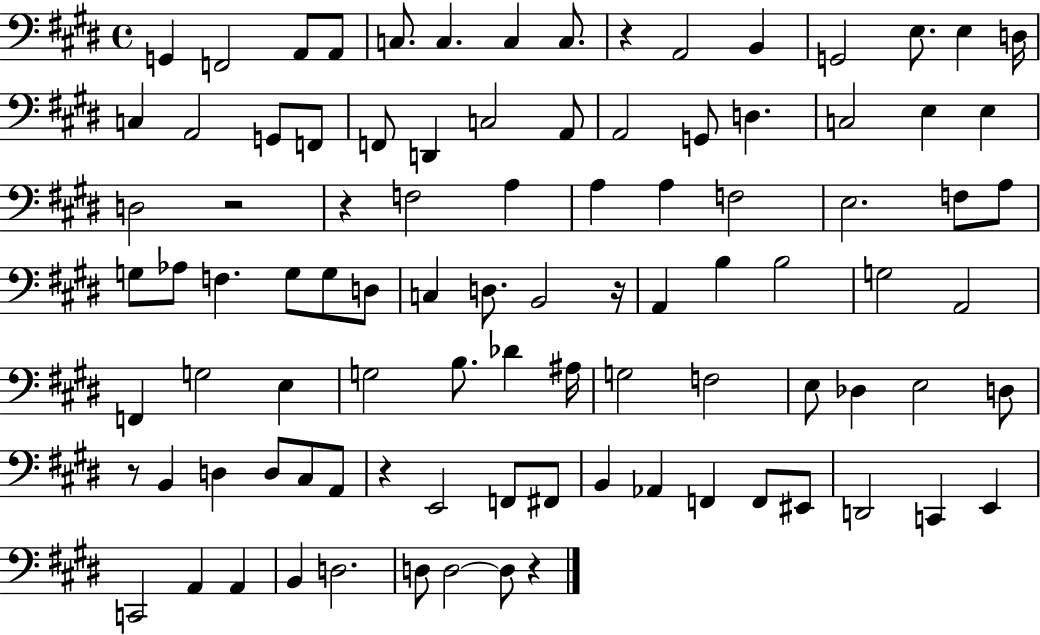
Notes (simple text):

G2/q F2/h A2/e A2/e C3/e. C3/q. C3/q C3/e. R/q A2/h B2/q G2/h E3/e. E3/q D3/s C3/q A2/h G2/e F2/e F2/e D2/q C3/h A2/e A2/h G2/e D3/q. C3/h E3/q E3/q D3/h R/h R/q F3/h A3/q A3/q A3/q F3/h E3/h. F3/e A3/e G3/e Ab3/e F3/q. G3/e G3/e D3/e C3/q D3/e. B2/h R/s A2/q B3/q B3/h G3/h A2/h F2/q G3/h E3/q G3/h B3/e. Db4/q A#3/s G3/h F3/h E3/e Db3/q E3/h D3/e R/e B2/q D3/q D3/e C#3/e A2/e R/q E2/h F2/e F#2/e B2/q Ab2/q F2/q F2/e E#2/e D2/h C2/q E2/q C2/h A2/q A2/q B2/q D3/h. D3/e D3/h D3/e R/q